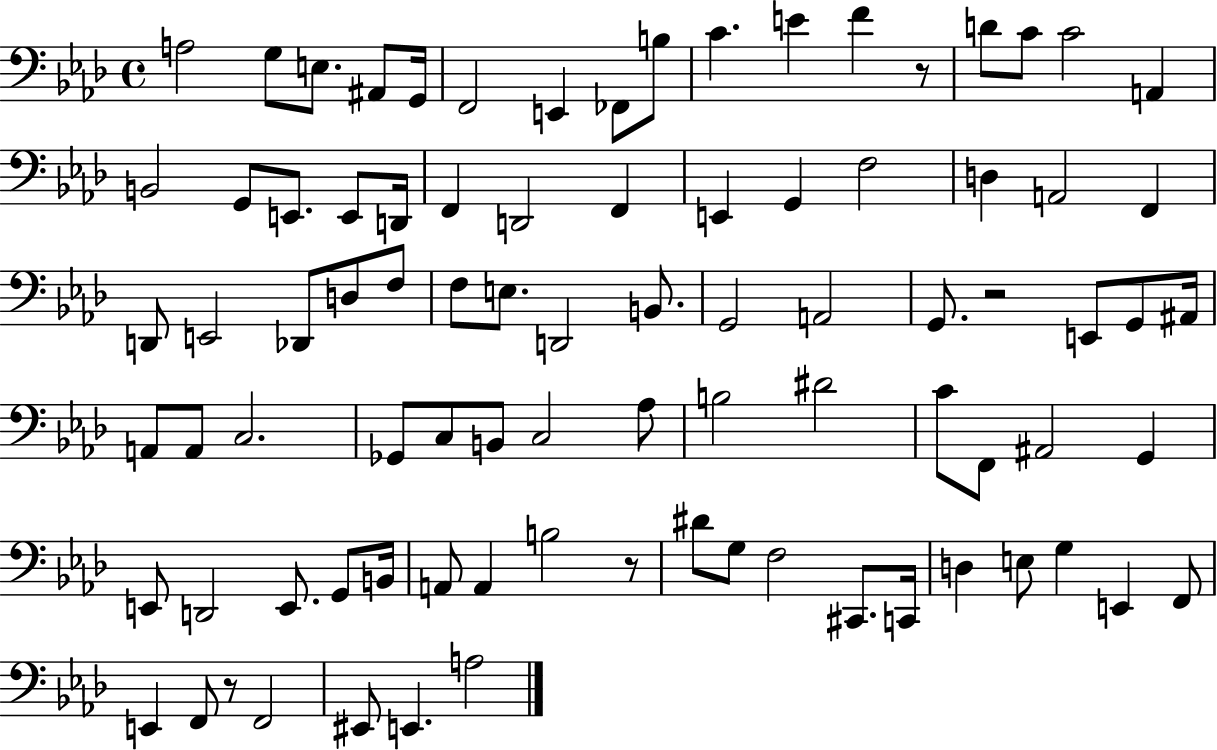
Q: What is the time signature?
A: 4/4